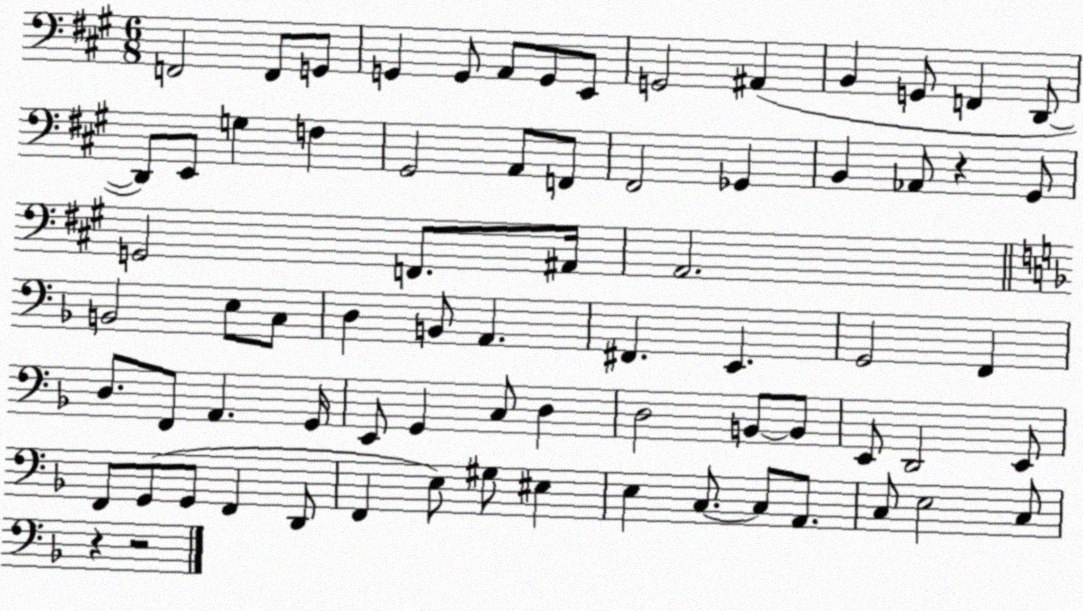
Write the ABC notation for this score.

X:1
T:
M:6/8
L:1/8
K:A clef=bass
=F,,4 =F,, =G,, | =G,,2 =G,, A,, =G,, E,, | =G,,4 (^A,,2 | B,,2 =G,, =F,,2 D,,- |
D,,) E,, =G,2 =F,2 | G,,4 A,, =F,, | F,,4 _G,,2 | B,,2 _A,, z2 G,, |
=G,,4 =F,,3/2 ^A,,/2 | A,,6 ||
K:Dm clef=bass
=B,,4 E, C, | D,2 =B,, A,,3 | ^F,,3 E,,3 | G,,4 F,,2 |
D,3/2 F,, A,,3 G,,/2 | E,, G,,2 C, D,2 | D,4 =B,,- =B,, | E,, D,,4 E,, |
F,, (G,, G,, F,,2 D,, | F,,2 E,) ^G, ^E,2 | E,2 C,3/2- C, A,,3/2 | C, E,4 C, |
z2 z4 |]